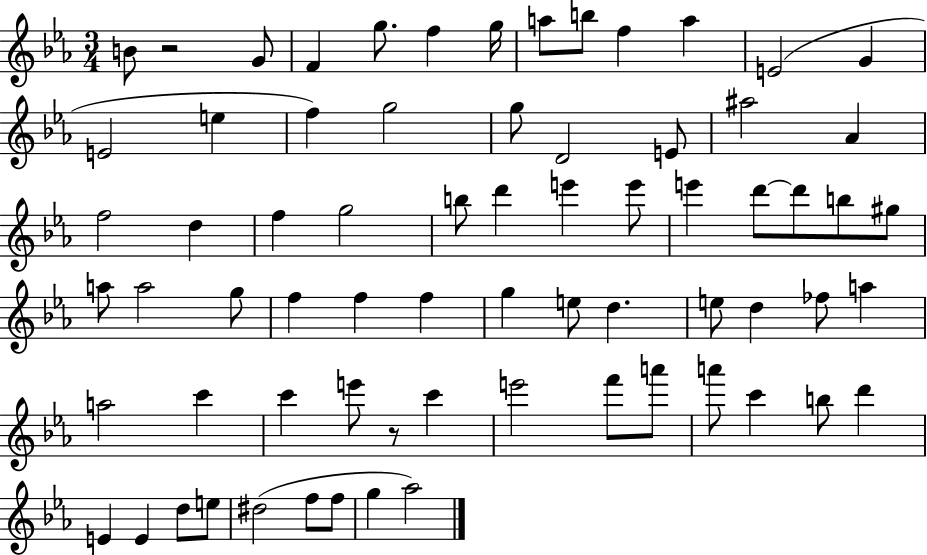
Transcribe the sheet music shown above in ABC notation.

X:1
T:
M:3/4
L:1/8
K:Eb
=B z4 G | F2 g3/2 f2 g/2 | =a =b f2 =a2 | (=E4 G2 |
=E4 =e2 | f2) g4 | g D4 =E | ^a4 _A2 |
f4 d2 | f2 g4 | =b d'2 =e'2 =e' | =e'2 d'- d' =b ^g |
=a =a4 g | f2 f2 f2 | g2 =e d3 | =e d2 _f =a2 |
=a4 c'2 | c'2 =e' z c'2 | =e'4 f' =a' | =a' c'2 =b d'2 |
=E2 =E2 d =e | (^d4 f f | g2 a4) |]